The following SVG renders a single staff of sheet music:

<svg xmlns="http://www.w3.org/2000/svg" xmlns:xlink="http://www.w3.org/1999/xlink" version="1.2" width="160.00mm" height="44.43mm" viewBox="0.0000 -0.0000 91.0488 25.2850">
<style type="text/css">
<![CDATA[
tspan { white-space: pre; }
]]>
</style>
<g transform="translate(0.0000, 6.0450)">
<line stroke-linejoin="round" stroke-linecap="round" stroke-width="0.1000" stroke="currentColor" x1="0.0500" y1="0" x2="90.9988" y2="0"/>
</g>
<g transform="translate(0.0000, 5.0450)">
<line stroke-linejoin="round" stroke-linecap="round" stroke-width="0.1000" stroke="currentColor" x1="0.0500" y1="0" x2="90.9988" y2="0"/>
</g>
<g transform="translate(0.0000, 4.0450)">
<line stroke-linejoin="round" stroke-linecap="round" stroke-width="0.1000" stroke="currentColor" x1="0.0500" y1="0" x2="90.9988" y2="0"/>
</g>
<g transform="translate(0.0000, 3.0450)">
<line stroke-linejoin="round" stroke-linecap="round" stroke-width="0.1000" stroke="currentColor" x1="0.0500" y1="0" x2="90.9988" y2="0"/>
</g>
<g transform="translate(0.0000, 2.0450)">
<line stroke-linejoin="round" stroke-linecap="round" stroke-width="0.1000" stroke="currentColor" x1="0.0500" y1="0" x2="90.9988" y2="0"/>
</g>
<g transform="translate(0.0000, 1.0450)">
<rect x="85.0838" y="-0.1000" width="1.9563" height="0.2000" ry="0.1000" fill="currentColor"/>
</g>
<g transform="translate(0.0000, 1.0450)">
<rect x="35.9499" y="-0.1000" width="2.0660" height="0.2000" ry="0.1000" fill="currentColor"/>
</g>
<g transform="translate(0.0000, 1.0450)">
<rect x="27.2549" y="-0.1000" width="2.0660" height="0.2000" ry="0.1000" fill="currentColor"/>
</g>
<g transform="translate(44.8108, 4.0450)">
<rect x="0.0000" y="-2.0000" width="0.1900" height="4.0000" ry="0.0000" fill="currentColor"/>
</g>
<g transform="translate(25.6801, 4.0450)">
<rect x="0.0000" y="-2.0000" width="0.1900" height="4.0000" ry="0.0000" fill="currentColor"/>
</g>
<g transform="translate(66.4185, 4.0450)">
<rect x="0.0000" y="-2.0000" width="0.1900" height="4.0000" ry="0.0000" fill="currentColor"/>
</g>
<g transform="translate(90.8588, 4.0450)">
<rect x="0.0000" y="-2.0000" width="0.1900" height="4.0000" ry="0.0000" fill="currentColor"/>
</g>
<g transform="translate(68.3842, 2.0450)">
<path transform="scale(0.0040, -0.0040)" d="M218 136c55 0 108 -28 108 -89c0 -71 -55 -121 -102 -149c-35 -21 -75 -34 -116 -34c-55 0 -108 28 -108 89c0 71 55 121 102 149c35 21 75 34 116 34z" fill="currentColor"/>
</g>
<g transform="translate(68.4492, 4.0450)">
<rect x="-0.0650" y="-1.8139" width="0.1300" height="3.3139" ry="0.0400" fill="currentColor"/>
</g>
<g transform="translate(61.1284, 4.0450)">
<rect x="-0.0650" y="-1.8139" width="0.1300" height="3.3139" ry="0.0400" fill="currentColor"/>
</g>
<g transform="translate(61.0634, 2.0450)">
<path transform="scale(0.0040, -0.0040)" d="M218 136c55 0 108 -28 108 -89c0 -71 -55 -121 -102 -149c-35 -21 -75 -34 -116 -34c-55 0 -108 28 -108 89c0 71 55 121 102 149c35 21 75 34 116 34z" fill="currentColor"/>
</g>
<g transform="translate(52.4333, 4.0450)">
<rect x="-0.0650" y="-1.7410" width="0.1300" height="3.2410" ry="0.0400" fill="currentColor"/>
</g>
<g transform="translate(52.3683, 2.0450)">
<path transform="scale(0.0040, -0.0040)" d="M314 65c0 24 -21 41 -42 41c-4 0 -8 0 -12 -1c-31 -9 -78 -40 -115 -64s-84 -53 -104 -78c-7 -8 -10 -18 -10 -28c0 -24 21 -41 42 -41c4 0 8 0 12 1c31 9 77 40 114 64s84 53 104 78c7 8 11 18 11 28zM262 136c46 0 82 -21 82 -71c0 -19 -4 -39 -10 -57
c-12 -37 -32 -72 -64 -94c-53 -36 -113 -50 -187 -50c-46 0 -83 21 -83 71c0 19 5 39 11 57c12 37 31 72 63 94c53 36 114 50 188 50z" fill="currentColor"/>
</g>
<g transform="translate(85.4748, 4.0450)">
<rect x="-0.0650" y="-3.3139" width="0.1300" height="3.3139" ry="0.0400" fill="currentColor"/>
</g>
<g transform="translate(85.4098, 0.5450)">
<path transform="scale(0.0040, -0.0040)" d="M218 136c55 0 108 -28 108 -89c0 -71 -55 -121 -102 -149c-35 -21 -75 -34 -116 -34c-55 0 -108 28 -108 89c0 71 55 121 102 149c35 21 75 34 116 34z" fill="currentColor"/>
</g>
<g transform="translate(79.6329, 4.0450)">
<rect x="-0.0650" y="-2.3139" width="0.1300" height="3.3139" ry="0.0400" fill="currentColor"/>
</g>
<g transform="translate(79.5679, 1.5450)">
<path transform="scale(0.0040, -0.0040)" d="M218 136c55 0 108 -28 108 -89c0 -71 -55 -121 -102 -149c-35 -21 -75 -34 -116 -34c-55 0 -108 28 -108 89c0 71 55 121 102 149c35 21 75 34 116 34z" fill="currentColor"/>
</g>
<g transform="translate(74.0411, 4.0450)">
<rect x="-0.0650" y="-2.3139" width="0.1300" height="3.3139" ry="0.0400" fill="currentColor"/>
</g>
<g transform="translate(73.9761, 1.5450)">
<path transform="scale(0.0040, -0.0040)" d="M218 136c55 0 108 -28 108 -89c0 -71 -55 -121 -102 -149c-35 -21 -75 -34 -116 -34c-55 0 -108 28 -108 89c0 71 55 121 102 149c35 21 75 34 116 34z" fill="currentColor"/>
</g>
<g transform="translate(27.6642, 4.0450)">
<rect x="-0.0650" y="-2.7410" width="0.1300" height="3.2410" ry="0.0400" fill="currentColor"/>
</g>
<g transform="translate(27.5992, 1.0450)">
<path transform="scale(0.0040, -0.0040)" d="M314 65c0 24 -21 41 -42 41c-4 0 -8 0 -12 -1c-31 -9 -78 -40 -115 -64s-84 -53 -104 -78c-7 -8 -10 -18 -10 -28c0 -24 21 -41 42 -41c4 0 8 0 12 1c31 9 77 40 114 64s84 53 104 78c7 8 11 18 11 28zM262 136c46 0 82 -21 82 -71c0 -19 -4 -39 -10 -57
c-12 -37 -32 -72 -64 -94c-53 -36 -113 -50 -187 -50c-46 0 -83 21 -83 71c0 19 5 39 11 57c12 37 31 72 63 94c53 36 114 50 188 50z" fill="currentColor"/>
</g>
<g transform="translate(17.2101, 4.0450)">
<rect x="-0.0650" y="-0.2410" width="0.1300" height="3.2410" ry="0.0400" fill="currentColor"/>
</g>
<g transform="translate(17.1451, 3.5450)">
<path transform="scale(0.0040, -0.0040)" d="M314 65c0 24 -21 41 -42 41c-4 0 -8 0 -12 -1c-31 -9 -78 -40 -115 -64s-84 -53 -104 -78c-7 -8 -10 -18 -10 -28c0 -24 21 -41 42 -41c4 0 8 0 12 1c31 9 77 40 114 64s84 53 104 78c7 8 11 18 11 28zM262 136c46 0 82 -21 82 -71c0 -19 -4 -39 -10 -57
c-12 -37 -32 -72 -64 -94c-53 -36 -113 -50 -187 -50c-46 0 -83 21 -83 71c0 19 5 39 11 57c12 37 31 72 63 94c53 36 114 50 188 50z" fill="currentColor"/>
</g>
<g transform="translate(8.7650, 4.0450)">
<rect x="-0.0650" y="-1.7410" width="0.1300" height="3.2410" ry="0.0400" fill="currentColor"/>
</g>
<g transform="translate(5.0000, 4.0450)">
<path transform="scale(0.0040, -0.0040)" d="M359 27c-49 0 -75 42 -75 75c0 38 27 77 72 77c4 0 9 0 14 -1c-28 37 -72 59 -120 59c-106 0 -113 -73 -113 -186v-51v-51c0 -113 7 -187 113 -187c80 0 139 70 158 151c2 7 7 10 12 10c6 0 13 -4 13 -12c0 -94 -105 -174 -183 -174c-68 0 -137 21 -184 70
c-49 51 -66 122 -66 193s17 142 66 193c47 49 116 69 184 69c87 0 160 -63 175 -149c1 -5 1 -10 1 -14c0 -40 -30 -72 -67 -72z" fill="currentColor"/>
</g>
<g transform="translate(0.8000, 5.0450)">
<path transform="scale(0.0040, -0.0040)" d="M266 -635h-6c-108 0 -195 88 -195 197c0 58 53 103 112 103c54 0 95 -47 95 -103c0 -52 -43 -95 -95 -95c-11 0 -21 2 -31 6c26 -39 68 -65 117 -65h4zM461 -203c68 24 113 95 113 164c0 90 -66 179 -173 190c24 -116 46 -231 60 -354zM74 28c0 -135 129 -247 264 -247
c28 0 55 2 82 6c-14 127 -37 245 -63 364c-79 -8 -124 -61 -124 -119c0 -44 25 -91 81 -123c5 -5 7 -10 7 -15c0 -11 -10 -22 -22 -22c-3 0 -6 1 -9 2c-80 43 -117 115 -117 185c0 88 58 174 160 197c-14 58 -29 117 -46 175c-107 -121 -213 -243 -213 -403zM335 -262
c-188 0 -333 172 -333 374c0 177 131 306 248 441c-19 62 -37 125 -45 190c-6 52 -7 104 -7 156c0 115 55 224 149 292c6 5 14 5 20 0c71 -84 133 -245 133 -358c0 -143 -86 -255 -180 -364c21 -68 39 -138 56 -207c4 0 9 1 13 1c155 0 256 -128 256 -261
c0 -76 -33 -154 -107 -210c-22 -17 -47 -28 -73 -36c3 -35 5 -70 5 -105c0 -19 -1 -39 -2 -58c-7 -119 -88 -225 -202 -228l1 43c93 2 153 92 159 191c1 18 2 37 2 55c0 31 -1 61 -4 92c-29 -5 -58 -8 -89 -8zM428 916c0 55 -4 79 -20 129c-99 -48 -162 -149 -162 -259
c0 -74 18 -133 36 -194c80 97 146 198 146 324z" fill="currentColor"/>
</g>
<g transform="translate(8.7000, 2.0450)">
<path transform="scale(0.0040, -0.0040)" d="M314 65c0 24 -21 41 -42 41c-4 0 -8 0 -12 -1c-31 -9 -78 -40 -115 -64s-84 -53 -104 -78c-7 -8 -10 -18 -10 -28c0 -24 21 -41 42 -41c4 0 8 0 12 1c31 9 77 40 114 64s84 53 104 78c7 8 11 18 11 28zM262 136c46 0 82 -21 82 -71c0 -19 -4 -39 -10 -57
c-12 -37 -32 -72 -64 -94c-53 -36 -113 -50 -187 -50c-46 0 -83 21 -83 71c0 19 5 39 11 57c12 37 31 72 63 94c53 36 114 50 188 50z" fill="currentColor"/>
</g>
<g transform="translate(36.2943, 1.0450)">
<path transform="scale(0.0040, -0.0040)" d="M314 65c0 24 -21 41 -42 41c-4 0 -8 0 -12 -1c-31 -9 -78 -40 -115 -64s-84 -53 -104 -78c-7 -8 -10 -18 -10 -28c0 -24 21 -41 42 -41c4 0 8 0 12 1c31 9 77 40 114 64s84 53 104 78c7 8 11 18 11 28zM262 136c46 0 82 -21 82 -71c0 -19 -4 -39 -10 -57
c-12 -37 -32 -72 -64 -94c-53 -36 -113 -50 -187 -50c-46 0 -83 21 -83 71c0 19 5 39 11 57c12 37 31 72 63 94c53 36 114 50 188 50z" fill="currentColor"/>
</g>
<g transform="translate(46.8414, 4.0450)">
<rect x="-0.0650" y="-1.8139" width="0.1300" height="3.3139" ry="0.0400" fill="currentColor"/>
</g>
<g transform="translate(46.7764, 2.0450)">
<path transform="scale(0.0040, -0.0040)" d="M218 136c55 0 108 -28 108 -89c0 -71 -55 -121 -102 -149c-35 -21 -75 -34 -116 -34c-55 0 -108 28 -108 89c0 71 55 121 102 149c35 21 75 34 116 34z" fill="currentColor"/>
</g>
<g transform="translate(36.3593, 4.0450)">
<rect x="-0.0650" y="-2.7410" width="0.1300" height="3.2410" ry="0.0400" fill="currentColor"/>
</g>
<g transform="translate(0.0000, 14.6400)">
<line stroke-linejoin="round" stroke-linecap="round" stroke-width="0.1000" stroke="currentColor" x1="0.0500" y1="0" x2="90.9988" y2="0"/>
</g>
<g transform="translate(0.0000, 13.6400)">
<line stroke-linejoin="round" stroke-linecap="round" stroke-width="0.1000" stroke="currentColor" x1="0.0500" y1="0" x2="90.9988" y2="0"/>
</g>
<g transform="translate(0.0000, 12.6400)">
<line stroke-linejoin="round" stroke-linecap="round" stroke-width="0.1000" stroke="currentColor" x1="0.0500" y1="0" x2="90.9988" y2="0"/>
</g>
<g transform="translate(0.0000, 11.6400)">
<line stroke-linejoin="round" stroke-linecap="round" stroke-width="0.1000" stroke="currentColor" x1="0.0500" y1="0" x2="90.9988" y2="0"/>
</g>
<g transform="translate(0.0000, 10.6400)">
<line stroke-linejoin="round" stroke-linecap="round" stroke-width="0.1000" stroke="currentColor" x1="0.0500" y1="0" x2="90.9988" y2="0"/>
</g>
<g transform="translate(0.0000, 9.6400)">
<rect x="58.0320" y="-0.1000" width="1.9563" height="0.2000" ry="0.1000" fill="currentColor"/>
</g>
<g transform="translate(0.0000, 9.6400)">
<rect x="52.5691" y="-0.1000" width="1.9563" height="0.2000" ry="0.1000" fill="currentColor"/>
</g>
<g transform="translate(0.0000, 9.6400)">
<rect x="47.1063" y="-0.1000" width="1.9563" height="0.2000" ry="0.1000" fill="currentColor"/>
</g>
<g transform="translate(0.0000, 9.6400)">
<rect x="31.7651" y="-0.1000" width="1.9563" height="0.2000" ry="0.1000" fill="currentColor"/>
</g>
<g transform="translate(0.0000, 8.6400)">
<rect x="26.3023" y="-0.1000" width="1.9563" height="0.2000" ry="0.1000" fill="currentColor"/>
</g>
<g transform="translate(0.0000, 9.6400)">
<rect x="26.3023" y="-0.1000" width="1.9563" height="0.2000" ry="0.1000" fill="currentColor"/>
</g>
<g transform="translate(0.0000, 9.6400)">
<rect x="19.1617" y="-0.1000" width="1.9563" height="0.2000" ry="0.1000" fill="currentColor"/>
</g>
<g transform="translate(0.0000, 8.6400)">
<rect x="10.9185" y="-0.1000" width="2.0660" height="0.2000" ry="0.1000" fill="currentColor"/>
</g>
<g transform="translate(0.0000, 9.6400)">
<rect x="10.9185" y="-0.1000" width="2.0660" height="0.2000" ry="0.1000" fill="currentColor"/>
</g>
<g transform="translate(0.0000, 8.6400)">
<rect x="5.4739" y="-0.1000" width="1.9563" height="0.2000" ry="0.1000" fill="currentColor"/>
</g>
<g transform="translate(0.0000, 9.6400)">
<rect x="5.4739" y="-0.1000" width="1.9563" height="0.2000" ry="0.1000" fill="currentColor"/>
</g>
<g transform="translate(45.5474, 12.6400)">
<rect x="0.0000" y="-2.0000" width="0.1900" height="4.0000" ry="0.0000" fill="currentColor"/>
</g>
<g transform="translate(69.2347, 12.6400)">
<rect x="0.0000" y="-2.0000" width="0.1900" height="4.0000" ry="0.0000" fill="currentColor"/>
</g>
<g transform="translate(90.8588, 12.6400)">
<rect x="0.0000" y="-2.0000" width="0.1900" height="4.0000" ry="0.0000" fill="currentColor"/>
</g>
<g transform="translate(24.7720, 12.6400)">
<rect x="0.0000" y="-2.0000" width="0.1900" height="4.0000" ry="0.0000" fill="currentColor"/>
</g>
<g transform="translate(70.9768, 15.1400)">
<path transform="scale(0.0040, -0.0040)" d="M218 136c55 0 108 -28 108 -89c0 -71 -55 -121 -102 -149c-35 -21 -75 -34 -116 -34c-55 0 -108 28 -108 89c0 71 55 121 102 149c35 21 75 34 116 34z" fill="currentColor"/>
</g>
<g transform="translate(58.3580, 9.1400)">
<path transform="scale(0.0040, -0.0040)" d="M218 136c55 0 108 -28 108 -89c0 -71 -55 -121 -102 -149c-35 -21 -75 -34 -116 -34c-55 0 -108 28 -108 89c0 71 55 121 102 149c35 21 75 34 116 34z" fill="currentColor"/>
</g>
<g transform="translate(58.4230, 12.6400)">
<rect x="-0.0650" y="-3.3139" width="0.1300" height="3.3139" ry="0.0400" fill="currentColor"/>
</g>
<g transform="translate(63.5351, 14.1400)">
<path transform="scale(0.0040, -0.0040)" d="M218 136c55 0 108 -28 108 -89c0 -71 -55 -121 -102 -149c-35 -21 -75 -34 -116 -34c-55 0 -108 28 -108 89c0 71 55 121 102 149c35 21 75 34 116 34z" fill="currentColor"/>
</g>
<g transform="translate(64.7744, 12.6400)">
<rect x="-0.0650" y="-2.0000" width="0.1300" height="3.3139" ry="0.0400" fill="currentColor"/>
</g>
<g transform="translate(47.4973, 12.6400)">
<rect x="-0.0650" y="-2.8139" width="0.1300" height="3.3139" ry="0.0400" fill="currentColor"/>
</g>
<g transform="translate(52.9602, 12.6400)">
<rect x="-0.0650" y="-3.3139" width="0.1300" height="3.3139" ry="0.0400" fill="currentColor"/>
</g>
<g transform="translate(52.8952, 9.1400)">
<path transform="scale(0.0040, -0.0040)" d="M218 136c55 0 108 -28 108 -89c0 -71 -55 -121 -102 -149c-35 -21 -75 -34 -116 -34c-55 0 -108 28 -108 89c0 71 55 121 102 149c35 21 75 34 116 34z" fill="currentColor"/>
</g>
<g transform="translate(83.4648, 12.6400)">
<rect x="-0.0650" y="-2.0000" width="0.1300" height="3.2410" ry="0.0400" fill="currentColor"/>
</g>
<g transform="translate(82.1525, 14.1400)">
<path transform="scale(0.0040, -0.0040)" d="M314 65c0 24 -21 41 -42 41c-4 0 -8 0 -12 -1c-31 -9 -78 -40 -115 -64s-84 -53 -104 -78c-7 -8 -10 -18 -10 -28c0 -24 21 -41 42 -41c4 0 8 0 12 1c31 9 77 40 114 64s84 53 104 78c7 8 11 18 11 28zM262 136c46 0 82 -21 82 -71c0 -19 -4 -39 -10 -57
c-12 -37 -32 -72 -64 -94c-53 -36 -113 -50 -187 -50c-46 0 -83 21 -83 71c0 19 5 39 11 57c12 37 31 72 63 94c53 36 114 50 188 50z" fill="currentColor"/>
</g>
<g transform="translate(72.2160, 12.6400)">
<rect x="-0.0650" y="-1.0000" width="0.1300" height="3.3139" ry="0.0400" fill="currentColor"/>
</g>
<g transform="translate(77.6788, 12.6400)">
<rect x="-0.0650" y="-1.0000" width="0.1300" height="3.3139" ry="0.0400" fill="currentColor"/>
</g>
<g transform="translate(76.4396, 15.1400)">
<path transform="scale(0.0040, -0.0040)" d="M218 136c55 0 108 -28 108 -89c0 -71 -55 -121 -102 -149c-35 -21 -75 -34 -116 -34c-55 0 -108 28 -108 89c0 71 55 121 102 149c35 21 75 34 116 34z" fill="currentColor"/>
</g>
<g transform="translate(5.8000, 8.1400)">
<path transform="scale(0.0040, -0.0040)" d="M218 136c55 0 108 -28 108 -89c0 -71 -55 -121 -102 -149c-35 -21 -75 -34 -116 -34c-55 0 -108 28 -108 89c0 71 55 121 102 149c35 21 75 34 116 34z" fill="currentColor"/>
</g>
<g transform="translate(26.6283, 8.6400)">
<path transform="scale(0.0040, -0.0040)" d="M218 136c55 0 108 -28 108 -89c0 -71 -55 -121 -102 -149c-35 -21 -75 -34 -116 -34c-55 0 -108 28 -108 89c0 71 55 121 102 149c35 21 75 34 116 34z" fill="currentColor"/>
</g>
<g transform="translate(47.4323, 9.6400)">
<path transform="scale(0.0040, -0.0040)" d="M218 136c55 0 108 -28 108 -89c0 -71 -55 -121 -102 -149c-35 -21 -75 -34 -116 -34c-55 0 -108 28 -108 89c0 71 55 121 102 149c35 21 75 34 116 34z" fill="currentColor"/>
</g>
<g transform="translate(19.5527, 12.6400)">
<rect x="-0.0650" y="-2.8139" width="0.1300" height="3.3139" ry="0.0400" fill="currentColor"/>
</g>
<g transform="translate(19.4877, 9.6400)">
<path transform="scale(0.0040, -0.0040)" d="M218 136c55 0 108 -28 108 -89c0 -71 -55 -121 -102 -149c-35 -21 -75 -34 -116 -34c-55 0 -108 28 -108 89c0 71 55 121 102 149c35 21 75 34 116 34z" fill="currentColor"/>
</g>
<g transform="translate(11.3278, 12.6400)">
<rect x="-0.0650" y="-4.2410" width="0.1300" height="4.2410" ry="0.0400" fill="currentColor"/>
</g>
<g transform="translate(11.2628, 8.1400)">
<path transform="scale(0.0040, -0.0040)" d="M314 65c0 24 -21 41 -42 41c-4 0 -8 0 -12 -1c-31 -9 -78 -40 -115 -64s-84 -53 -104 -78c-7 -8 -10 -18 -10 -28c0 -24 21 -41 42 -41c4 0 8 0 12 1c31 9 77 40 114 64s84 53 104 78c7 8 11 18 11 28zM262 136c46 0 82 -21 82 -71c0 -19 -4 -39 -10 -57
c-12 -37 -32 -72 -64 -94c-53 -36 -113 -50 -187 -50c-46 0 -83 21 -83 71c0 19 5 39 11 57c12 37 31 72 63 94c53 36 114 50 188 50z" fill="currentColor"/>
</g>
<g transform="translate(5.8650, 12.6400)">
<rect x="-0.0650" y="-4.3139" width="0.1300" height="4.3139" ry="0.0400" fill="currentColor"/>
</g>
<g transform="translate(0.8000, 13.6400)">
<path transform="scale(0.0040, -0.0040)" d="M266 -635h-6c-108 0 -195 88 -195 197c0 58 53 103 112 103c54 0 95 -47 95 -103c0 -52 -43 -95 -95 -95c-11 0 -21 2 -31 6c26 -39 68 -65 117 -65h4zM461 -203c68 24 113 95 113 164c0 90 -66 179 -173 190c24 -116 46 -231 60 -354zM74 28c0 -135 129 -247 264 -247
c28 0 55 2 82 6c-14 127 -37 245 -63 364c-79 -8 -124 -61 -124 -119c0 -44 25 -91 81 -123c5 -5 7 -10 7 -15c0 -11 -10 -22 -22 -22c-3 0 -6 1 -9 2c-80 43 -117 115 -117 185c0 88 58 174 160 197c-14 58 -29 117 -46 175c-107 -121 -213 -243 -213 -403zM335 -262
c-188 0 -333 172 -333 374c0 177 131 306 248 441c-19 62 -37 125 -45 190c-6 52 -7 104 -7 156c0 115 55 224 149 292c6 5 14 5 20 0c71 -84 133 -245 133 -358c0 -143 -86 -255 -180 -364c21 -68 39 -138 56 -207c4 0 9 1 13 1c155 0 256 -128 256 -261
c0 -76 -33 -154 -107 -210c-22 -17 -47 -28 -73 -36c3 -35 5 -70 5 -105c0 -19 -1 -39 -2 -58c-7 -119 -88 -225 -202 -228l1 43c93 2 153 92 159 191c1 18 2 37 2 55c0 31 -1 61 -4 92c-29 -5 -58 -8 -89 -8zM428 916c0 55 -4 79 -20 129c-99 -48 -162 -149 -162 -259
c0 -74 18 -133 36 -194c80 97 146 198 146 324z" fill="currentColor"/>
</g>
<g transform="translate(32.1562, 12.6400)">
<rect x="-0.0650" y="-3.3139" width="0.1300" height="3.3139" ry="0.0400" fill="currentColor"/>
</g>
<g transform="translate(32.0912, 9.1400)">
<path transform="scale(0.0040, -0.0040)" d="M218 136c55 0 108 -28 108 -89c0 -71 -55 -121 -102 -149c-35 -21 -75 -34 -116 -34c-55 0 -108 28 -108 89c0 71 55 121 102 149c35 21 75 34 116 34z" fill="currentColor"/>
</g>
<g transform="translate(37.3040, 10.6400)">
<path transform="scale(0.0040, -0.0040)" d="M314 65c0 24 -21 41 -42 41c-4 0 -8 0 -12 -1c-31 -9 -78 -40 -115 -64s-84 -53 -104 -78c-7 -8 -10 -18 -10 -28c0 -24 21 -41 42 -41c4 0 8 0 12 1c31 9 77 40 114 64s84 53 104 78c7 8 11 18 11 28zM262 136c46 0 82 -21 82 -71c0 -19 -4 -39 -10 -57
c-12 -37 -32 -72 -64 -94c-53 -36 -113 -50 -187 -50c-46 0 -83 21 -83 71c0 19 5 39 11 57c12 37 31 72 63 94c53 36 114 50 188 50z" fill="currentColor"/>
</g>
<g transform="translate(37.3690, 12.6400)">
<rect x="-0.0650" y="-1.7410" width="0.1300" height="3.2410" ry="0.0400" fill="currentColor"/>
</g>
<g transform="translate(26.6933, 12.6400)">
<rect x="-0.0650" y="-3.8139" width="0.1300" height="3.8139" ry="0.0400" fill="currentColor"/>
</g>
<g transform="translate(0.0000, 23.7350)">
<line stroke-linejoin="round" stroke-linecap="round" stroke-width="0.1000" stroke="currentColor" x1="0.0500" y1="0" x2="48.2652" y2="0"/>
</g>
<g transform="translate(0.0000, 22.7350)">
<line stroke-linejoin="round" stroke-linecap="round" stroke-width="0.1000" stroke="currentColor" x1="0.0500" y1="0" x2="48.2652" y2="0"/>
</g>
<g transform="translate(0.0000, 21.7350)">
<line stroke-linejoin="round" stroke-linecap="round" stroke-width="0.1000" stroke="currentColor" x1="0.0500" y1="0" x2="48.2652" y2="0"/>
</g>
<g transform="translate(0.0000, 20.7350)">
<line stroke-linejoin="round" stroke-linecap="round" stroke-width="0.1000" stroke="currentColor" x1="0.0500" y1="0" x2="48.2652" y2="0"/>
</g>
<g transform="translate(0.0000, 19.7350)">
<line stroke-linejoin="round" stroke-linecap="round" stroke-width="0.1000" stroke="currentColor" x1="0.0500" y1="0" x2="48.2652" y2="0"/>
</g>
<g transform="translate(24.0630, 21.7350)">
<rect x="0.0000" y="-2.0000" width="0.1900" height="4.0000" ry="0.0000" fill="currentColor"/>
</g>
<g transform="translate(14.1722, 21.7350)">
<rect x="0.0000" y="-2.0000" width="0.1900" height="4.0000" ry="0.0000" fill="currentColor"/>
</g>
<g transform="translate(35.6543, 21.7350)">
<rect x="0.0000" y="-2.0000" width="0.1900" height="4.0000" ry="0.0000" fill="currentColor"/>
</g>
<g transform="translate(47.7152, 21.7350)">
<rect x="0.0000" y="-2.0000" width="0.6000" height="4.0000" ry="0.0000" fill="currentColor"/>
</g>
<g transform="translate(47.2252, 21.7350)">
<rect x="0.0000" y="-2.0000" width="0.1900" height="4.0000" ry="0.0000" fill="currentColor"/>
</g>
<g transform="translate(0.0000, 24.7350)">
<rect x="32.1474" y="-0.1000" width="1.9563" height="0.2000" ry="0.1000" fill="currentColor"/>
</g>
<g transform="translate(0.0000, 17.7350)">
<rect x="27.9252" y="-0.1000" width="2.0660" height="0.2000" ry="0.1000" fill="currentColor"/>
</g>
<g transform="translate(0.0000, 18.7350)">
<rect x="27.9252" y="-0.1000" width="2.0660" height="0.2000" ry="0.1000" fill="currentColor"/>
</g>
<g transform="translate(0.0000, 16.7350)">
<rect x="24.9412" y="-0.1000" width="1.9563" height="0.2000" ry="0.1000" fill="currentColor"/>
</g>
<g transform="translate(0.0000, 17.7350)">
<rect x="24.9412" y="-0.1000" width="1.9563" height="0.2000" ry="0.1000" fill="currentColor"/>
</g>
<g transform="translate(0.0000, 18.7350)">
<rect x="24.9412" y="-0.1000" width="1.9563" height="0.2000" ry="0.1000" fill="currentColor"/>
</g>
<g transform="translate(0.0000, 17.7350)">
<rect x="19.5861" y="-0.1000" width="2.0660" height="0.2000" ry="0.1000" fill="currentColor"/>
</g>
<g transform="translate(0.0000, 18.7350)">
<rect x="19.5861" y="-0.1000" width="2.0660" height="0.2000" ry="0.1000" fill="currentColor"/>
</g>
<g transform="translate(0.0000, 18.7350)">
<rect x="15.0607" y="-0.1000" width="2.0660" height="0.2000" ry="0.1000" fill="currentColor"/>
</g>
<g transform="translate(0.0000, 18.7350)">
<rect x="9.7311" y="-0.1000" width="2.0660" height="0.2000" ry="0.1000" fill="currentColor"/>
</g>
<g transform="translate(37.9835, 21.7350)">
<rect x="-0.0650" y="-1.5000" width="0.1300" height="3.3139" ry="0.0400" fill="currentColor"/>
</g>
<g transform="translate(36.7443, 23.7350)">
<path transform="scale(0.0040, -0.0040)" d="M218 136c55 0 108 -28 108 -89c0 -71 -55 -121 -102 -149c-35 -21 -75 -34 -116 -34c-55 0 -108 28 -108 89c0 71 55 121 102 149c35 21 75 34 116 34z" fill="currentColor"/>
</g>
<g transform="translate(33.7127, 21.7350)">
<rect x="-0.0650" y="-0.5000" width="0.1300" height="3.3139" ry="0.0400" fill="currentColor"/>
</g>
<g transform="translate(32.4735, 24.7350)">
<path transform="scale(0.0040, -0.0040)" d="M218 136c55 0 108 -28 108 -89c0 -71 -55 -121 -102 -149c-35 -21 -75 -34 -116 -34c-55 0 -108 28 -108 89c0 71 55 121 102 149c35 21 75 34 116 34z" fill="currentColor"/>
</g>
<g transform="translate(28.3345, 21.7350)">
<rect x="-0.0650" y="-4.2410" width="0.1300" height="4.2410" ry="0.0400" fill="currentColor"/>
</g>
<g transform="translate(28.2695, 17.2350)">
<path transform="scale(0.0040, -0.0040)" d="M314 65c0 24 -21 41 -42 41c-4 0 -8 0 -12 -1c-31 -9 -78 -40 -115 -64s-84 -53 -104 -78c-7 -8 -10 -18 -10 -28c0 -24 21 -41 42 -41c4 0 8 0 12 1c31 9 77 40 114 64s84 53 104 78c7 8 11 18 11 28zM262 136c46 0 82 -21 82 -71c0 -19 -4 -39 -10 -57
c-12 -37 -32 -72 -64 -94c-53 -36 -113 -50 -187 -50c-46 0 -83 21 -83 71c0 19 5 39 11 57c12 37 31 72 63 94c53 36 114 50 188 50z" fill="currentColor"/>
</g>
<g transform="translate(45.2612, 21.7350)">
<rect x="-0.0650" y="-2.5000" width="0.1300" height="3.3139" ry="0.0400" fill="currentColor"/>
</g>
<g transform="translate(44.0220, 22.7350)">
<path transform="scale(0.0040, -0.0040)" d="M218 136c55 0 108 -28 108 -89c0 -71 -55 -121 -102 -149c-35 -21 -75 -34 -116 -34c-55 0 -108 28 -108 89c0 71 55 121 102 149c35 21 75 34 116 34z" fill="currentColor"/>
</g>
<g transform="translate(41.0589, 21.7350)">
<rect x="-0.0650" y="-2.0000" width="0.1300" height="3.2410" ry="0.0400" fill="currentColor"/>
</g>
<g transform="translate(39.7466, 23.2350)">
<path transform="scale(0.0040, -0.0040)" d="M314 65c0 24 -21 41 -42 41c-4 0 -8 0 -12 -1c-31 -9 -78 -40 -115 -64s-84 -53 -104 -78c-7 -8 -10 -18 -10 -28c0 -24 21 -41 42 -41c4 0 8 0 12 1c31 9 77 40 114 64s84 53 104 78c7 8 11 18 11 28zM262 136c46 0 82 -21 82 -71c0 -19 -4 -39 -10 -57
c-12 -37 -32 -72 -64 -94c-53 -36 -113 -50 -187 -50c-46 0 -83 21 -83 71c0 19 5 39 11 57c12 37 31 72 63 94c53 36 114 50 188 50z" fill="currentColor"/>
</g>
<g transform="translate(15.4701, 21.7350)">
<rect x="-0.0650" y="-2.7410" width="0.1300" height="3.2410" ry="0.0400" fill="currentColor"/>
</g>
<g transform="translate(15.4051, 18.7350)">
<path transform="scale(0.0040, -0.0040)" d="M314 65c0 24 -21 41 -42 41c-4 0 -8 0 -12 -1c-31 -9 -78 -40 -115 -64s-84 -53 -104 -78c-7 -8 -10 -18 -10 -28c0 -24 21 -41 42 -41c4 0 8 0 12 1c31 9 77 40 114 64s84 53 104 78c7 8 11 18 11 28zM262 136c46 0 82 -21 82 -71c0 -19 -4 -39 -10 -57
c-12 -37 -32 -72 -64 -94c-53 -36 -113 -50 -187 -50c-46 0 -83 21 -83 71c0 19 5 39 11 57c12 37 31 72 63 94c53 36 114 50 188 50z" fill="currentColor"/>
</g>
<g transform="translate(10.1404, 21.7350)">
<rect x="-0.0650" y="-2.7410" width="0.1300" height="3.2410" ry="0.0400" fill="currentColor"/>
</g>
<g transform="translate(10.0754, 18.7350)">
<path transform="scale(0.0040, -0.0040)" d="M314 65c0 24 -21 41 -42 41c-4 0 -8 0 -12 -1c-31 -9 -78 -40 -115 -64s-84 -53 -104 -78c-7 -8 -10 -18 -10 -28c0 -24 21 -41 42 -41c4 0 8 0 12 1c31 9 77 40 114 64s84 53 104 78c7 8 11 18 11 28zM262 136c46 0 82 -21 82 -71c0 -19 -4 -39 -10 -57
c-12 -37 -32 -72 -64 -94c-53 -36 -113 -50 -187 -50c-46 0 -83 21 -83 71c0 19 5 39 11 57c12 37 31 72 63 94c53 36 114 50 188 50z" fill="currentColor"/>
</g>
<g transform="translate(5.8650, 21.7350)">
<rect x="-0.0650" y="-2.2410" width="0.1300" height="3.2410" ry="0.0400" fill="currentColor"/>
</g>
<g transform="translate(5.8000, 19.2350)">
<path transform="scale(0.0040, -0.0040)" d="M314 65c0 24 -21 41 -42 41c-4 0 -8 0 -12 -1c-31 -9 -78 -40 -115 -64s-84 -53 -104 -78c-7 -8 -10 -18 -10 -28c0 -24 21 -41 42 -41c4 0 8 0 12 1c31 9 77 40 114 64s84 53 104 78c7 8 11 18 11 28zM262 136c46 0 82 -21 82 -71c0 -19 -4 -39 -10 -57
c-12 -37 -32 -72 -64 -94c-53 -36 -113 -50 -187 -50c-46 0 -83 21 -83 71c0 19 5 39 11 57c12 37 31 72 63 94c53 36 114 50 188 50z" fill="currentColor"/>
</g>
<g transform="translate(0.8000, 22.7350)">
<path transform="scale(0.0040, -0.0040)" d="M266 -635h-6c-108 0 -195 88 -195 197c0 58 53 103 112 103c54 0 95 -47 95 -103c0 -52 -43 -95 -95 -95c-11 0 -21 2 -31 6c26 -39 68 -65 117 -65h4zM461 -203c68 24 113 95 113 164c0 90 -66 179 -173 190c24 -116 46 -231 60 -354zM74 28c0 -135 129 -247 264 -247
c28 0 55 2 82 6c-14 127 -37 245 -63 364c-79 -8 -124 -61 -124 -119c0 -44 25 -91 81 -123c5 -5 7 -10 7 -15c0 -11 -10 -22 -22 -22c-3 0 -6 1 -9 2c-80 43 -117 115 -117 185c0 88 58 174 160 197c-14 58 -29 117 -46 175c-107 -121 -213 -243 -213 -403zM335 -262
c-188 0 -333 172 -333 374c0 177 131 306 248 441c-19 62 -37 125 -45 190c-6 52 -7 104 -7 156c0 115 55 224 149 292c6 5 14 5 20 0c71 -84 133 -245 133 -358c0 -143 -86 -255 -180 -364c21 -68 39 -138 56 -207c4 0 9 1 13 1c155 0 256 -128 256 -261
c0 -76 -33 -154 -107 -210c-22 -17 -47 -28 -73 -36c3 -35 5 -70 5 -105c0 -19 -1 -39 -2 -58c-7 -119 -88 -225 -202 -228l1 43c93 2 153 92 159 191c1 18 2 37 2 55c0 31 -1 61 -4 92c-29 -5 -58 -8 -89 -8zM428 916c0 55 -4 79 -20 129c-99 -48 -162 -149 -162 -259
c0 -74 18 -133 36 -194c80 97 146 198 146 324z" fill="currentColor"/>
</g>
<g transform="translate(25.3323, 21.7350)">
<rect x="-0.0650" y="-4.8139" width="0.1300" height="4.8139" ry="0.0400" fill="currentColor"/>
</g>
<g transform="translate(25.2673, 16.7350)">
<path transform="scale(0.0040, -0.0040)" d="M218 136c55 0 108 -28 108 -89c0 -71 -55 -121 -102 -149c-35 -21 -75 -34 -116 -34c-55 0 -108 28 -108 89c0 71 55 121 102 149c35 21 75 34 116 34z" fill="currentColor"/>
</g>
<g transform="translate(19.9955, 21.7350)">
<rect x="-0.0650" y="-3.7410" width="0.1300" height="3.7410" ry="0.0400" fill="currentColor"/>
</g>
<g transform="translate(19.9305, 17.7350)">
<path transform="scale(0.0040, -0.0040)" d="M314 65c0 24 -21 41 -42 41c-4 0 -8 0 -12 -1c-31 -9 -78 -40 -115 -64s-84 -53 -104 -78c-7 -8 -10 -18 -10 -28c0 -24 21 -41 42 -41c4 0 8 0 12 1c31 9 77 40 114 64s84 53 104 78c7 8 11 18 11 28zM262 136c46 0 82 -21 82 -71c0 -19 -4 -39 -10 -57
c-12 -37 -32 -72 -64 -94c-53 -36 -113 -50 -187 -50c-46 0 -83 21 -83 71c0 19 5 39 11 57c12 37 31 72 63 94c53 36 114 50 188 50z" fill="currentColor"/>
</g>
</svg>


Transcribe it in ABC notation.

X:1
T:
M:C
L:1/8
K:C
f4 c4 | a4 a4 | f2 f4 f2 | f2 g2 g2 b2 |
d'2 d'4 a2 | c'2 b2 f4 | a2 b2 b2 F2 | D2 D2 F4 |
g4 a4 | a4 c'4 | e'2 d'4 C2 | E2 F4 G2 |]